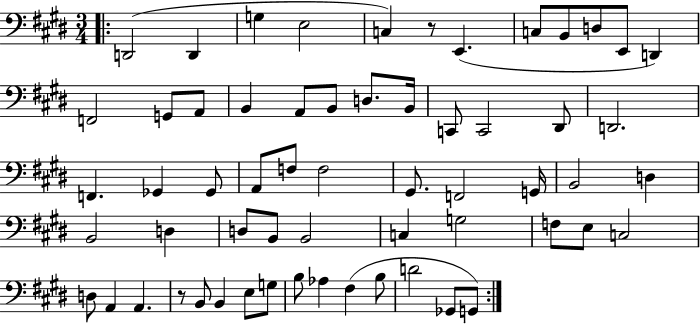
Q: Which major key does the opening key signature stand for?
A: E major